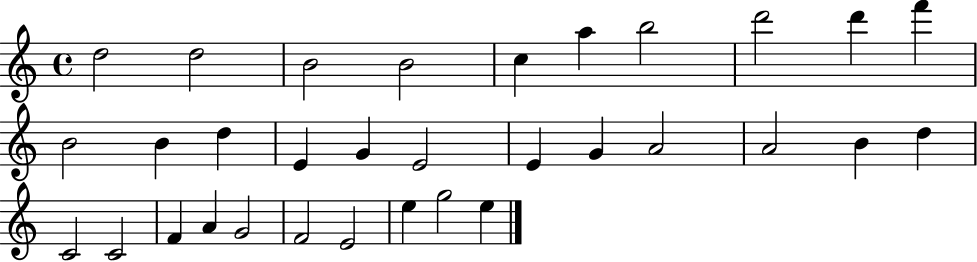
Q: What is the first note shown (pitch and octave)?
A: D5